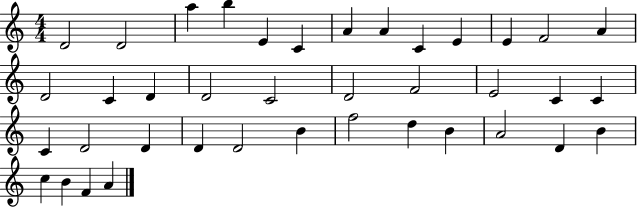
D4/h D4/h A5/q B5/q E4/q C4/q A4/q A4/q C4/q E4/q E4/q F4/h A4/q D4/h C4/q D4/q D4/h C4/h D4/h F4/h E4/h C4/q C4/q C4/q D4/h D4/q D4/q D4/h B4/q F5/h D5/q B4/q A4/h D4/q B4/q C5/q B4/q F4/q A4/q